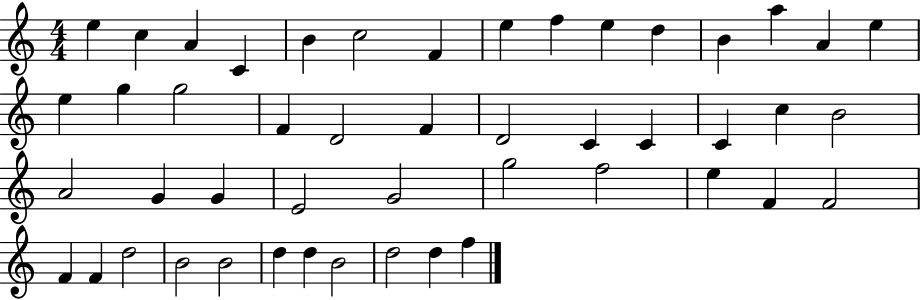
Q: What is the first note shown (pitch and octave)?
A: E5